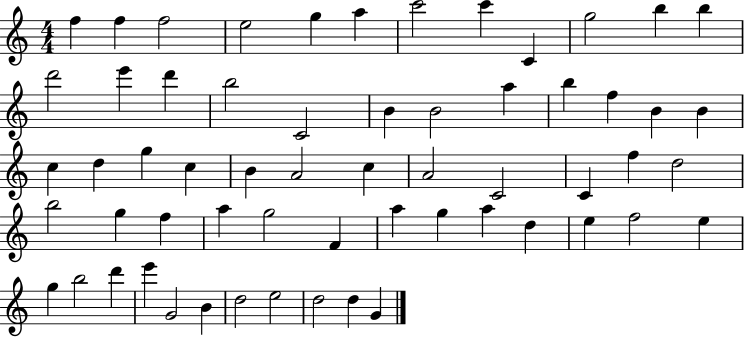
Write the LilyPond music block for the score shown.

{
  \clef treble
  \numericTimeSignature
  \time 4/4
  \key c \major
  f''4 f''4 f''2 | e''2 g''4 a''4 | c'''2 c'''4 c'4 | g''2 b''4 b''4 | \break d'''2 e'''4 d'''4 | b''2 c'2 | b'4 b'2 a''4 | b''4 f''4 b'4 b'4 | \break c''4 d''4 g''4 c''4 | b'4 a'2 c''4 | a'2 c'2 | c'4 f''4 d''2 | \break b''2 g''4 f''4 | a''4 g''2 f'4 | a''4 g''4 a''4 d''4 | e''4 f''2 e''4 | \break g''4 b''2 d'''4 | e'''4 g'2 b'4 | d''2 e''2 | d''2 d''4 g'4 | \break \bar "|."
}